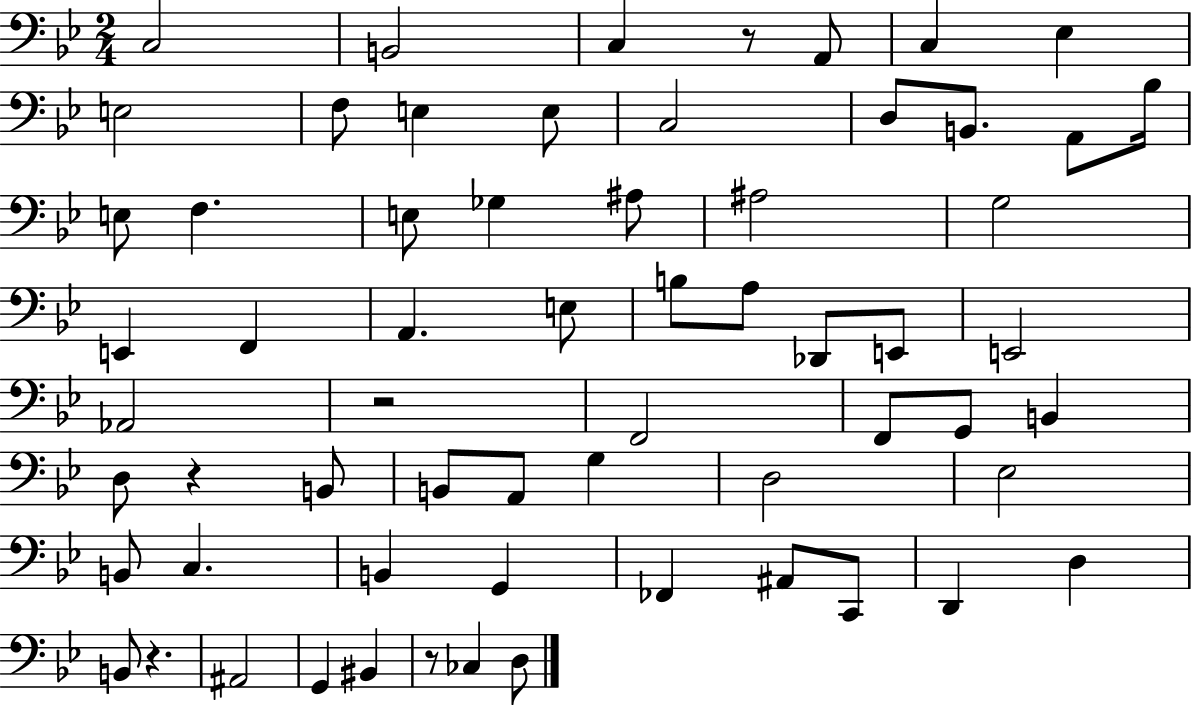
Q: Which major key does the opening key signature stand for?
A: Bb major